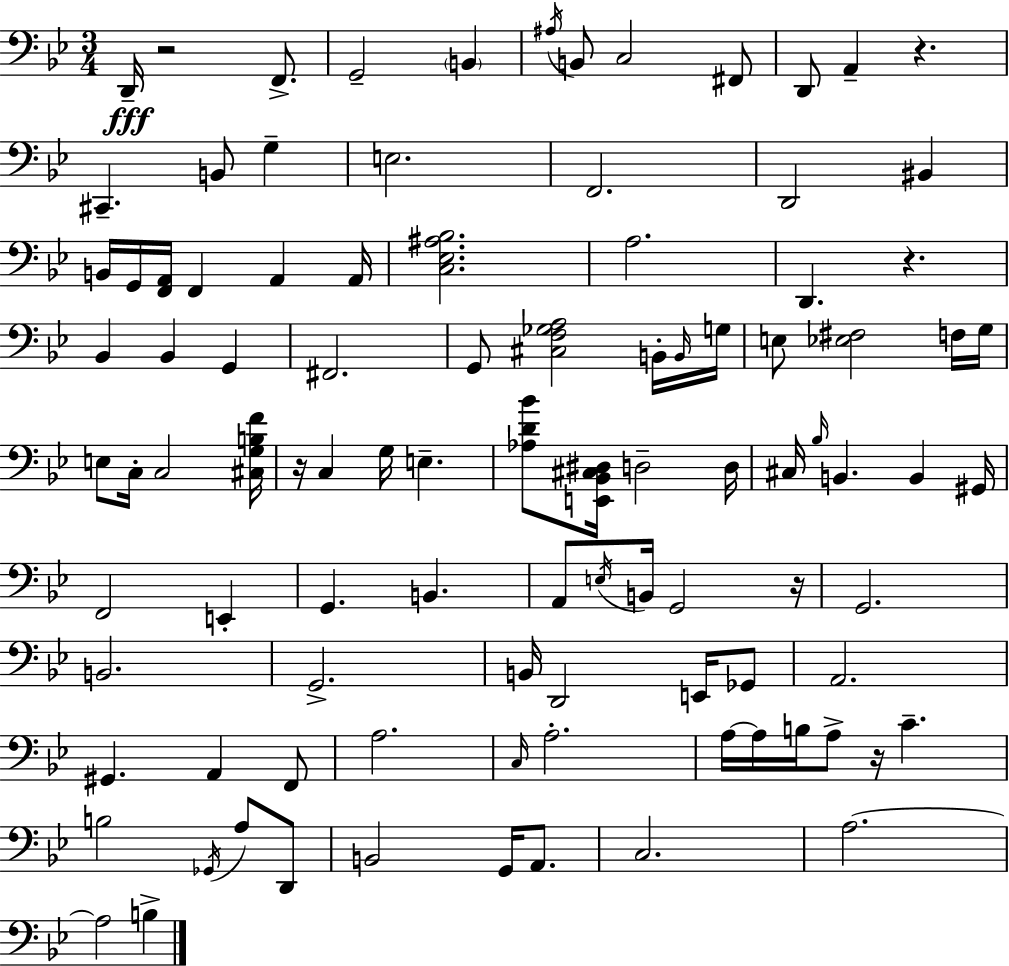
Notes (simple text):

D2/s R/h F2/e. G2/h B2/q {A#3/s} B2/e C3/h F#2/e D2/e A2/q R/q. C#2/q. B2/e G3/q E3/h. F2/h. D2/h B#2/q B2/s G2/s [F2,A2]/s F2/q A2/q A2/s [C3,Eb3,A#3,Bb3]/h. A3/h. D2/q. R/q. Bb2/q Bb2/q G2/q F#2/h. G2/e [C#3,F3,Gb3,A3]/h B2/s {B2/s} G3/s E3/e [Eb3,F#3]/h F3/s G3/s E3/e C3/s C3/h [C#3,G3,B3,F4]/s R/s C3/q G3/s E3/q. [Ab3,D4,Bb4]/e [E2,Bb2,C#3,D#3]/s D3/h D3/s C#3/s {Bb3/s} B2/q. B2/q G#2/s F2/h E2/q G2/q. B2/q. A2/e {E3/s} B2/s G2/h R/s G2/h. B2/h. G2/h. B2/s D2/h E2/s Gb2/e A2/h. G#2/q. A2/q F2/e A3/h. {C3/s} A3/h. A3/s A3/s B3/s A3/e R/s C4/q. B3/h {Gb2/s} A3/e D2/e B2/h G2/s A2/e. C3/h. A3/h. A3/h B3/q